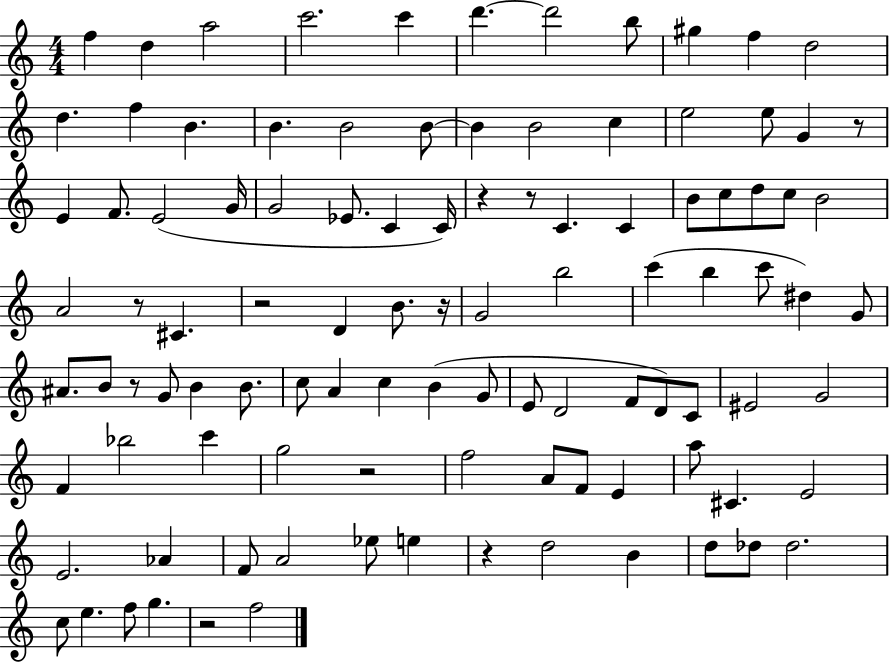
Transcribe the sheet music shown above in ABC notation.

X:1
T:
M:4/4
L:1/8
K:C
f2 d2 a4 | c'6 c'2 | d'3- d'4 b | ^g2 f2 d4 |
d3 f2 B3 | B3 B4 B- | B2 B4 c2 | e4 e G2 z |
E2 F3/2 (E4 G/2 | G4 _E3/2 C2 C/2) | z2 z C3 C2 | B c d c B4 |
A4 z ^C3 | z4 D2 B3/2 z/2 | G4 b4 | (c'2 b2 c' ^d2) G |
^A3/2 B z G B2 B3/2 | c A2 c2 (B2 G | E D4 F D) C | ^E4 G4 |
F2 _b4 c'2 | g4 z4 | f4 A F E2 | a ^C3 E4 |
E6 _A2 | F A4 _e =e2 | z2 d4 B2 | d _d _d6 |
c e3 f g3 | z4 f4 |]